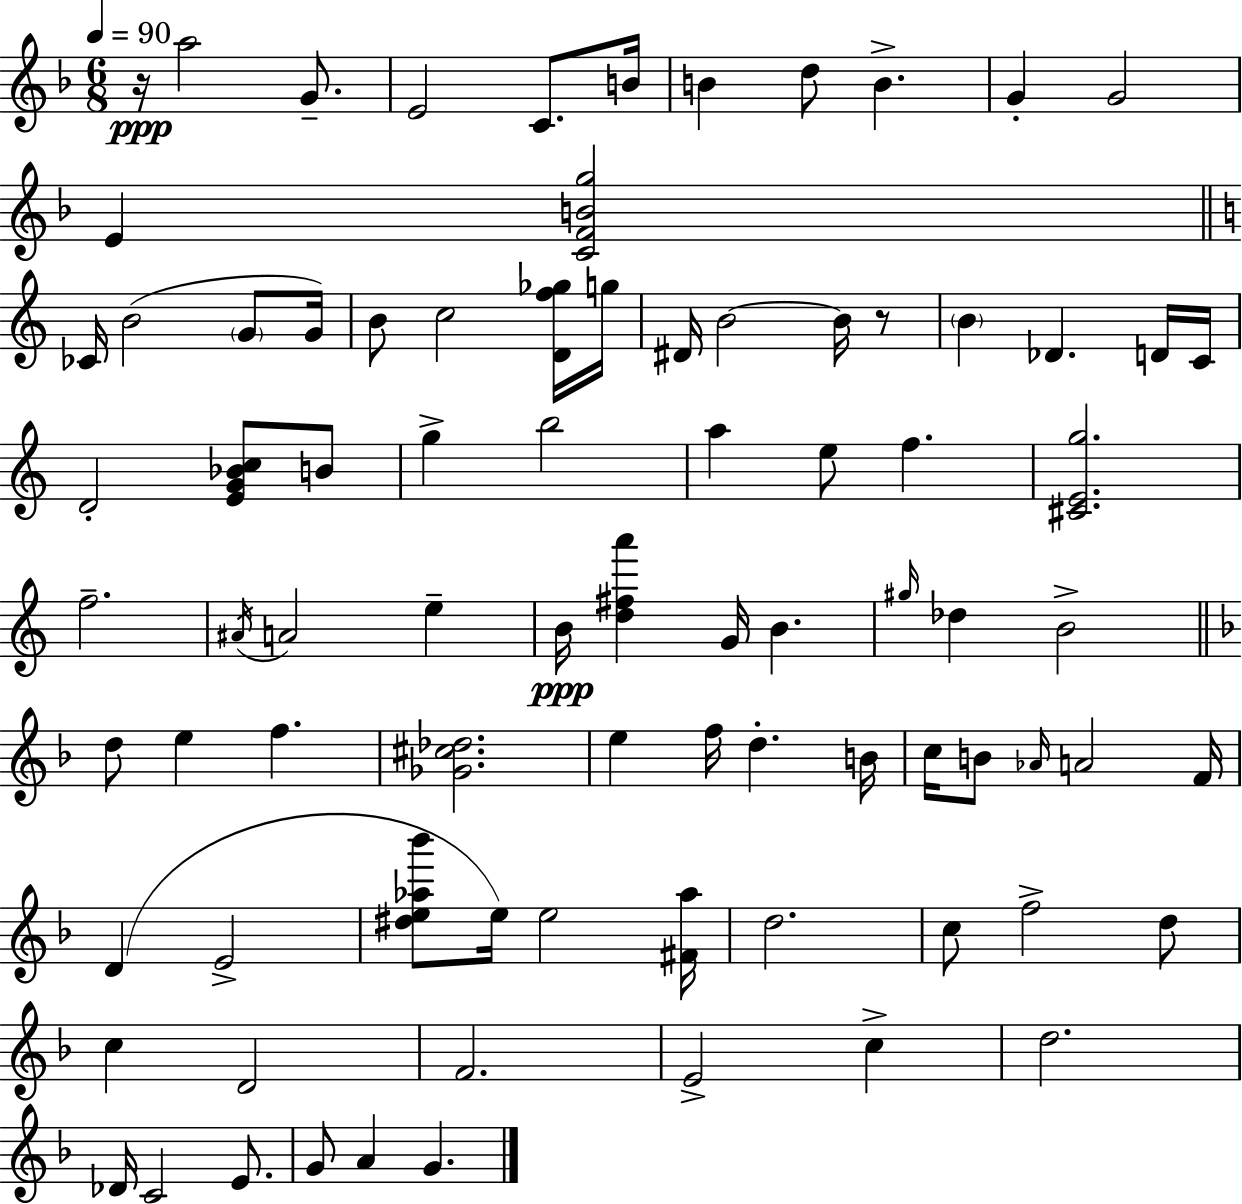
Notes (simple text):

R/s A5/h G4/e. E4/h C4/e. B4/s B4/q D5/e B4/q. G4/q G4/h E4/q [C4,F4,B4,G5]/h Cb4/s B4/h G4/e G4/s B4/e C5/h [D4,F5,Gb5]/s G5/s D#4/s B4/h B4/s R/e B4/q Db4/q. D4/s C4/s D4/h [E4,G4,Bb4,C5]/e B4/e G5/q B5/h A5/q E5/e F5/q. [C#4,E4,G5]/h. F5/h. {A#4/s} A4/h E5/q B4/s [D5,F#5,A6]/q G4/s B4/q. {G#5/s} Db5/q B4/h D5/e E5/q F5/q. [Gb4,C#5,Db5]/h. E5/q F5/s D5/q. B4/s C5/s B4/e {Ab4/s} A4/h F4/s D4/q E4/h [D#5,E5,Ab5,Bb6]/e E5/s E5/h [F#4,Ab5]/s D5/h. C5/e F5/h D5/e C5/q D4/h F4/h. E4/h C5/q D5/h. Db4/s C4/h E4/e. G4/e A4/q G4/q.